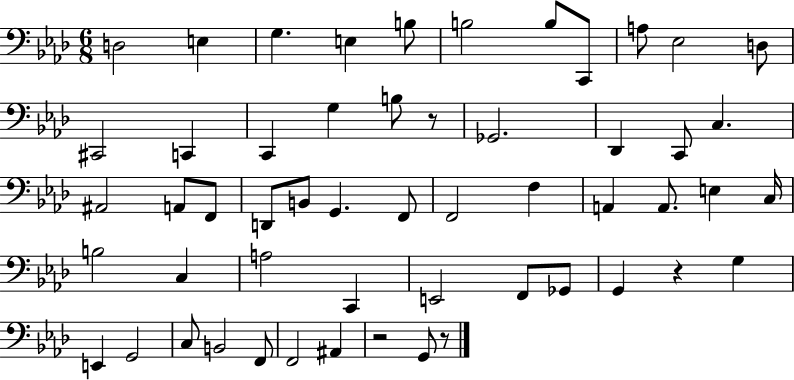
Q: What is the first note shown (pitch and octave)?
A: D3